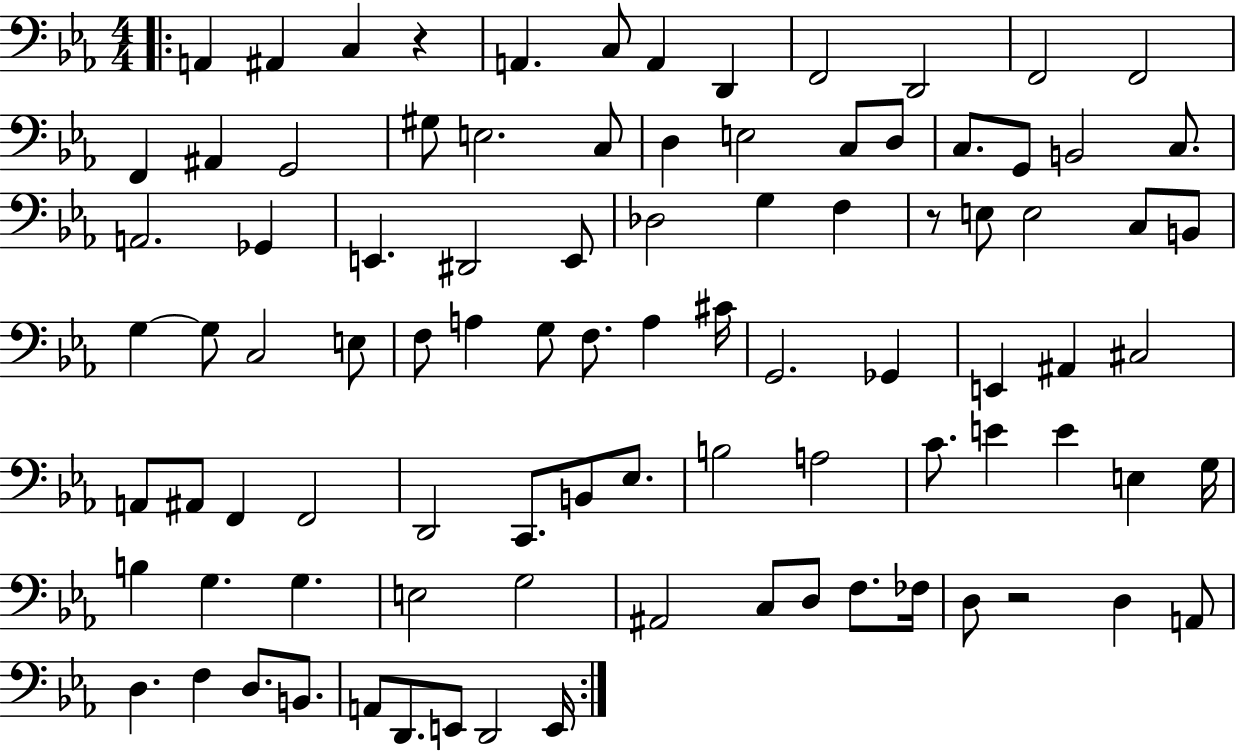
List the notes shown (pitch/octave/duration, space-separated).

A2/q A#2/q C3/q R/q A2/q. C3/e A2/q D2/q F2/h D2/h F2/h F2/h F2/q A#2/q G2/h G#3/e E3/h. C3/e D3/q E3/h C3/e D3/e C3/e. G2/e B2/h C3/e. A2/h. Gb2/q E2/q. D#2/h E2/e Db3/h G3/q F3/q R/e E3/e E3/h C3/e B2/e G3/q G3/e C3/h E3/e F3/e A3/q G3/e F3/e. A3/q C#4/s G2/h. Gb2/q E2/q A#2/q C#3/h A2/e A#2/e F2/q F2/h D2/h C2/e. B2/e Eb3/e. B3/h A3/h C4/e. E4/q E4/q E3/q G3/s B3/q G3/q. G3/q. E3/h G3/h A#2/h C3/e D3/e F3/e. Fb3/s D3/e R/h D3/q A2/e D3/q. F3/q D3/e. B2/e. A2/e D2/e. E2/e D2/h E2/s